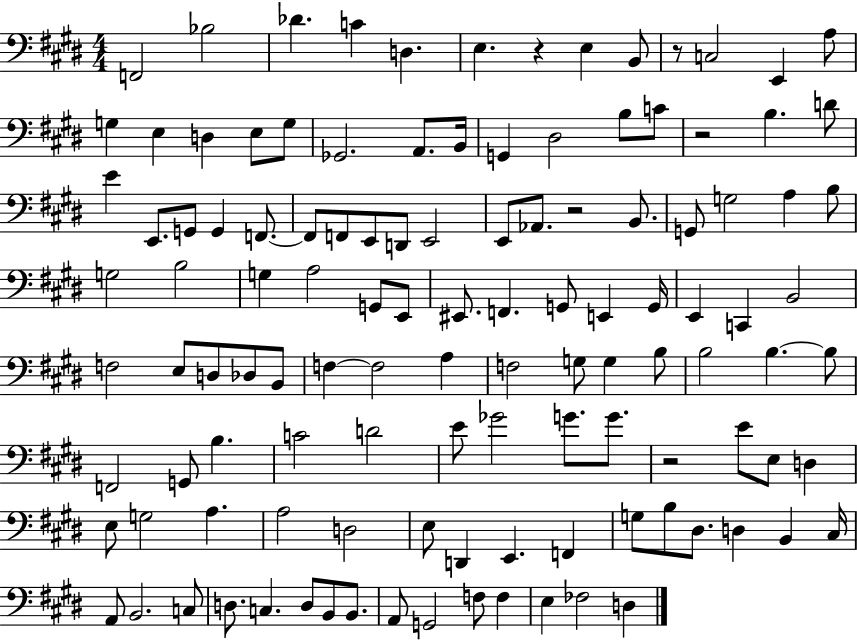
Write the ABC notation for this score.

X:1
T:
M:4/4
L:1/8
K:E clef=bass
=F,,4 _B,4 | _D3 =C2 =D,3 | E,3 z2 E,2 B,, | z =C,4 E,,2 A, |
=G,2 E,2 =D,2 E, =G, | _G,,6 A,,3/2 B,,/2 | =G,,2 D,4 B, =C | z4 B,3 =D |
E2 E,,3/2 =G,, =G,,2 =F,,3/2- | =F,, =F,, E,, =D,, E,,4 | E,, _A,,3/2 z4 B,,3/2 | =G,, =G,4 A,2 B, |
=G,4 B,4 | =G,2 A,4 =G,, E,, | ^E,,3/2 =F,,3 =G,, =E,,2 =G,,/2 | E,,2 =C,,2 B,,4 |
=F,4 E, =D, _D, B,, | =F,2- =F,4 A,2 | =F,4 =G, =G,2 B, | B,4 B,3- B, |
=F,,4 =G,, B,3 | =C4 =D4 | E _G4 =G3/2 =G3/2 | z4 E E, =D,2 |
E, =G,4 A,3 | A,4 =D,4 | E, =D,,2 E,,3 =F,,2 | =G, B, D,3/2 =D,2 B,,2 C,/2 |
A,, B,,6 =C, | =D,3/2 =C,3 =D, B,, B,,3/2 | A,, =G,,4 =F, =F,2 | E,2 _F,4 =D,2 |]